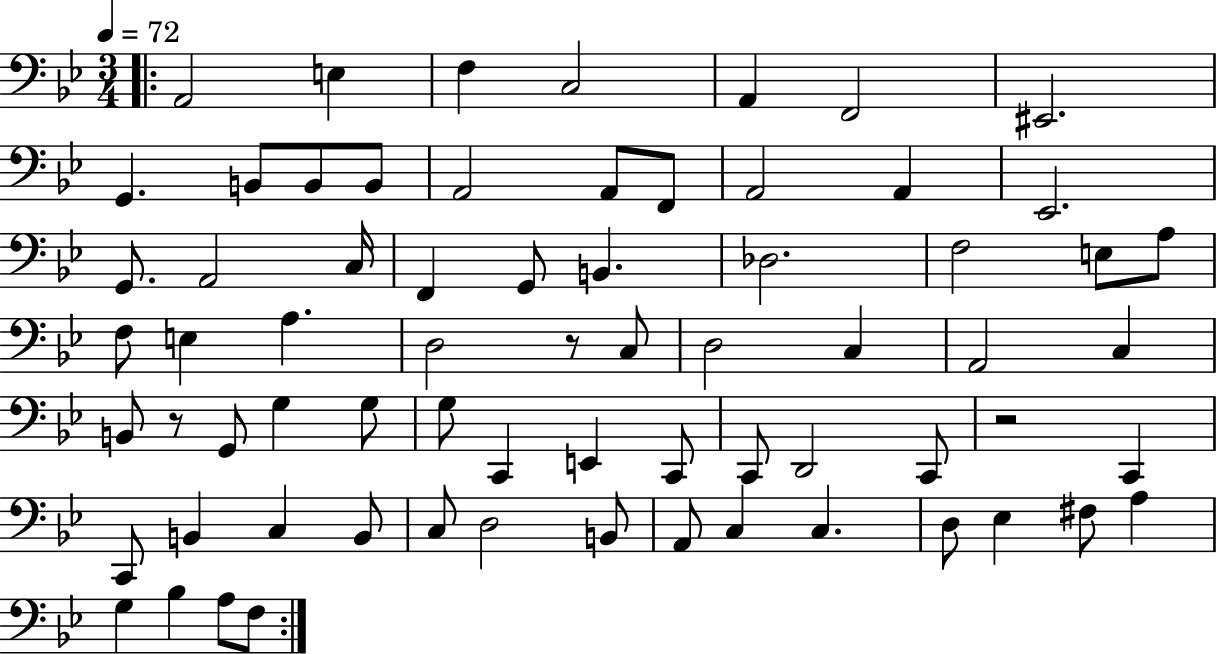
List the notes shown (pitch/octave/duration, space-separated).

A2/h E3/q F3/q C3/h A2/q F2/h E#2/h. G2/q. B2/e B2/e B2/e A2/h A2/e F2/e A2/h A2/q Eb2/h. G2/e. A2/h C3/s F2/q G2/e B2/q. Db3/h. F3/h E3/e A3/e F3/e E3/q A3/q. D3/h R/e C3/e D3/h C3/q A2/h C3/q B2/e R/e G2/e G3/q G3/e G3/e C2/q E2/q C2/e C2/e D2/h C2/e R/h C2/q C2/e B2/q C3/q B2/e C3/e D3/h B2/e A2/e C3/q C3/q. D3/e Eb3/q F#3/e A3/q G3/q Bb3/q A3/e F3/e